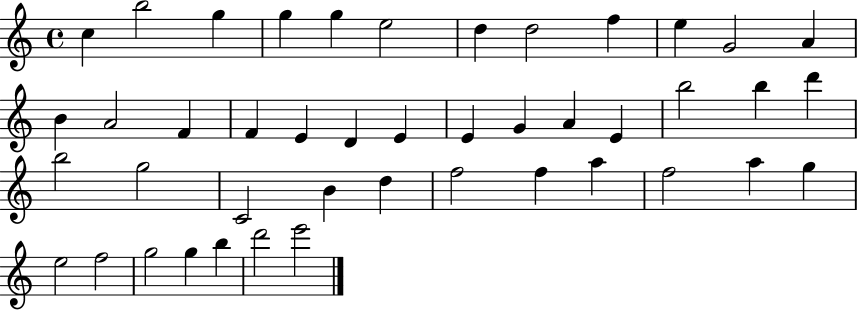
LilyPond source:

{
  \clef treble
  \time 4/4
  \defaultTimeSignature
  \key c \major
  c''4 b''2 g''4 | g''4 g''4 e''2 | d''4 d''2 f''4 | e''4 g'2 a'4 | \break b'4 a'2 f'4 | f'4 e'4 d'4 e'4 | e'4 g'4 a'4 e'4 | b''2 b''4 d'''4 | \break b''2 g''2 | c'2 b'4 d''4 | f''2 f''4 a''4 | f''2 a''4 g''4 | \break e''2 f''2 | g''2 g''4 b''4 | d'''2 e'''2 | \bar "|."
}